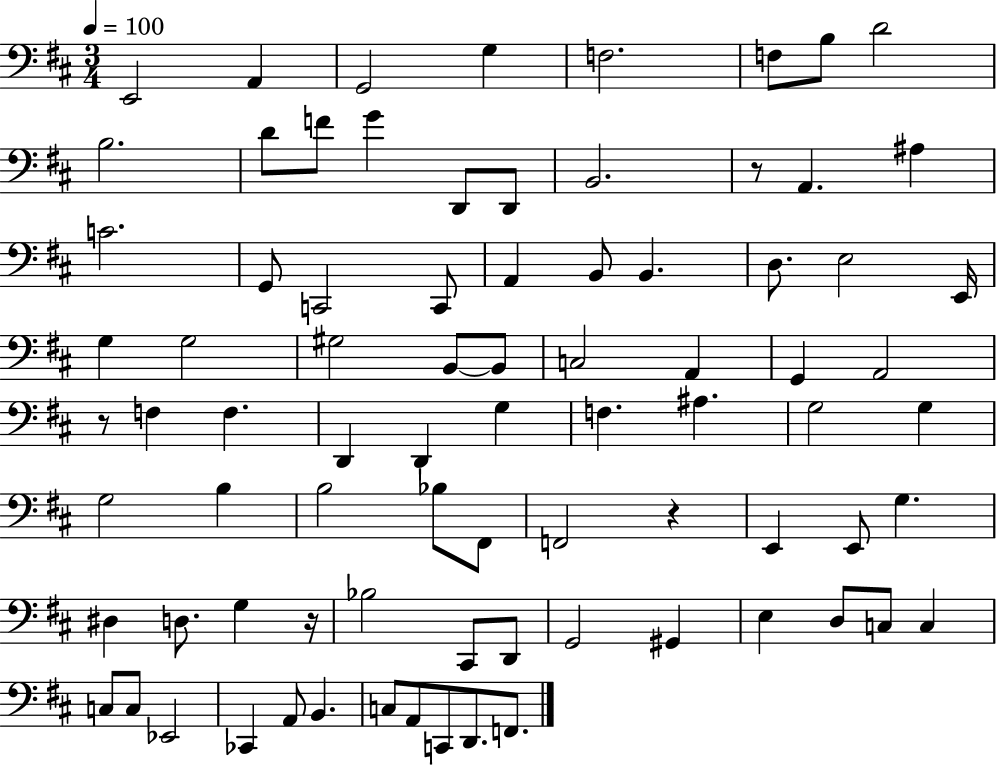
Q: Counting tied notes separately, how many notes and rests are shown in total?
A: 81